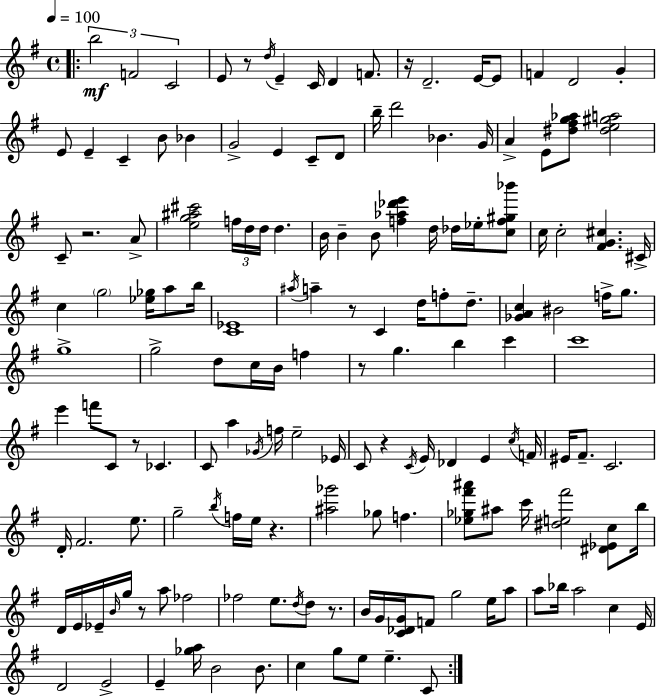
X:1
T:
M:C
L:1/8
Q:1/4=100
K:G
|: (3!mf!b4 =F4 C4 | E z {/d/2} !tenuto!E2 C/2 D2 =F3/2 | z/2 !tenuto!D6 E/2- E | =F2 D4 .G2 |
E !tenuto!E2 !tenuto!C2 B _B2 | !accent!G4 E2 !tenuto!C D | !tenuto!b/2 d'4 _B3 G/2 | !accent!A2 E [^dfg_a] [^de^g=a]4 |
!tenuto!C z6 !accent!A | [eg^a^c']4 (3=f/2 d/2 d/2 d3 | B/2 !tenuto!B2 B [=f_a_d'e']2 =d/2 _d/2 ._e/2 [c=f^g_b'] | c/2 .c4 [FG^c]3 !accent!^C/2 |
c2 g4 [_e_g]/2 a b/2 | [C_E]8 | {/^a/2} !tenuto!=a2 z C2 d/2 .=f !tenuto!d3/2 | [_GAc]2 ^B4 !accent!=f/2 =g3/2 |
!accent!g8 | !accent!g4 d c/2 B/2 =f2 | z g3 b2 c'2 | c'8 |
e'2 =f' C z _C3 | C a2 {/_G/2} =f/2 !tenuto!e4 _E/2 | C z2 {/C/2} E/2 _D2 E2 {/c/2} =F/2 | ^E/2 !tenuto!F3/2 C6 |
.D/2 F6 e3/2 | !tenuto!g4 {/b/2} =f/2 e/2 z3 | [^a_g']4 _g =f3 | [_e_gf'^a'] ^a c'/2 [^d=ef']4 [^D_Ec] b/2 |
D/2 E/2 !tenuto!_E/2 {B/2} g/2 z a _f4 | _f4 e3/2 {/d/2} d z3/2 | B/2 G/2 [C_DG]/2 =F g4 e/2 a | a _b/2 a4 c2 E/2 |
D4 !accent!E4 | !tenuto!E2 [_ga]/2 B4 B3/2 | c2 g e !tenuto!e3 C :|